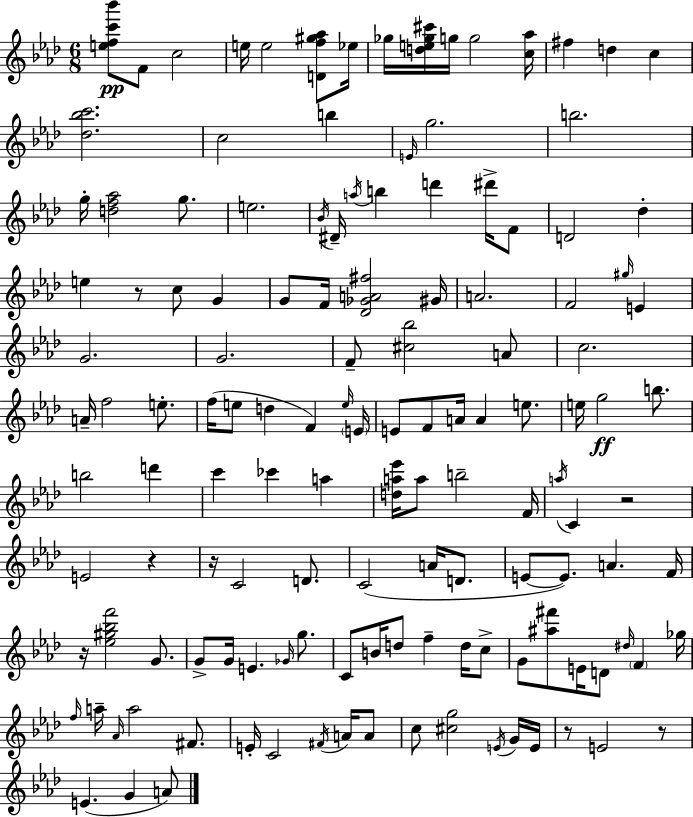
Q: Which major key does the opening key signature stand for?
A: Ab major